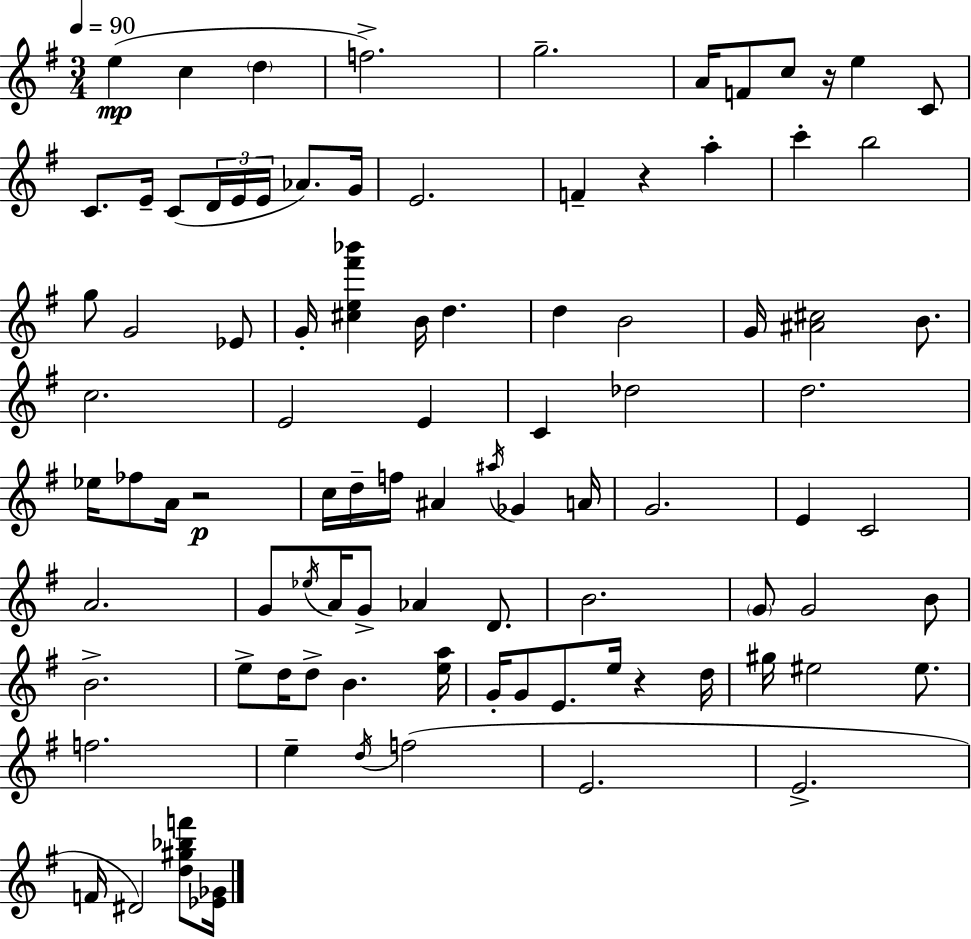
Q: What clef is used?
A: treble